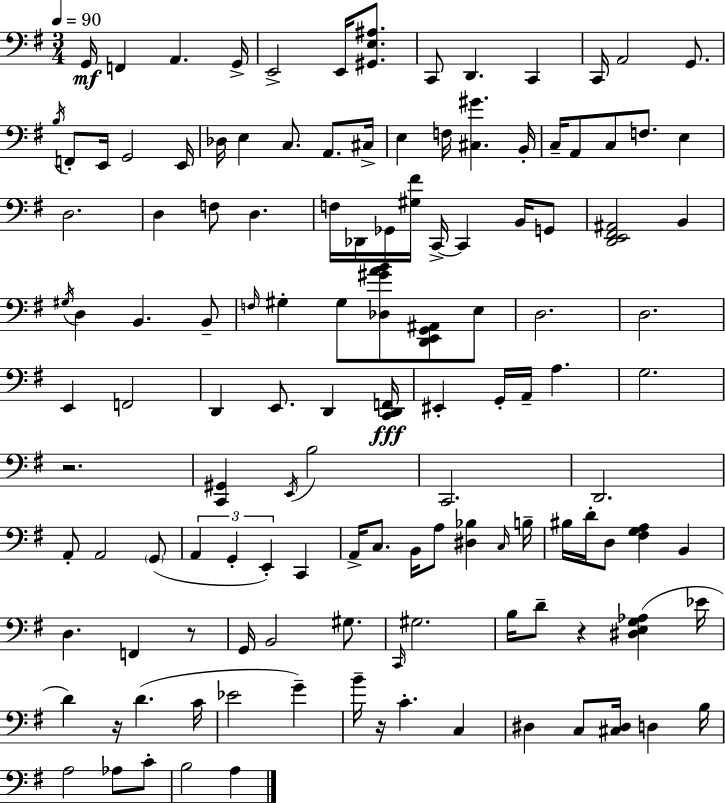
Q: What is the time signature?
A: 3/4